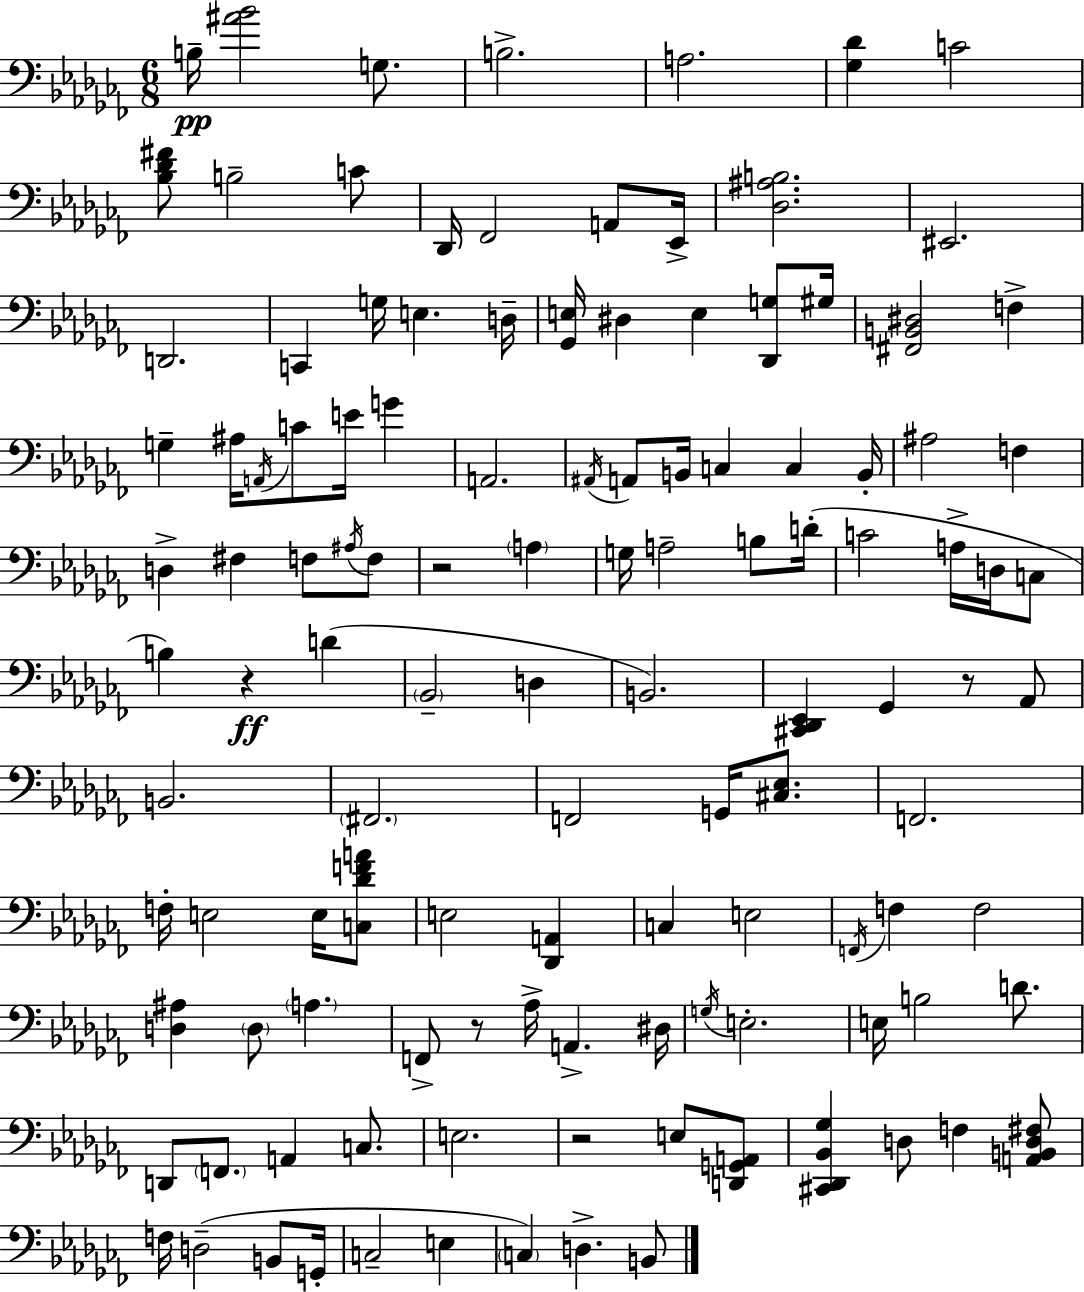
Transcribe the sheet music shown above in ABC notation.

X:1
T:
M:6/8
L:1/8
K:Abm clef=bass
!pp!!tenuto!=B,/2 [^A_B]4 =G,3/2 | !accent!=B,6 | =A,6 | [G,D]2 =C4 |
[B,D^F] !tenuto!=B,4 =C | D,,/2 F,,4 =A,, !accent!E,,/2 | [D,^A,=B,]6 | ^E,,6 |
=D,,6 | =C,,2 =G,/2 =E,3 !tenuto!=D,/2 | [G,,=E,]/2 ^D,2 =E,2 [_D,,=G,] ^G,/2 | [^F,,=B,,^D,]4 !accent!=F,2 |
!tenuto!=G,2 ^A,/2 {/=A,,/2} =C =E/2 =G2 | =A,,6 | {/^A,,/2} =A,, =B,,/2 =C,2 =C,2 .=B,,/2 | ^A,4 =F,2 |
!accent!=D,2 ^F,2 =F, {/^A,/2} =F, | z4 =A,2 | =G,/2 !tenuto!=A,4 =B, (.=D/2 | =C4 !accent!=A,/2 =D,/2 =C, |
=B,2) !ff!z2 (=D2 | !tenuto!B,,4 =D,2 | =B,,6) | [^C,,D,,E,,]2 G,,2 z A,, |
=B,,6 | ^F,,6 | =F,,4 =G,,/2 [^C,E,]3/2 | =F,,6 |
.=F,/2 =E,4 =E,/2 [=C,D=F=A] | =E,4 [D,,=A,,]2 | =C,2 =E,4 | {/=F,,/2} =F,2 =F,4 |
[=D,^A,]2 =D, =A,3 | !accent!=F,, z !accent!A,/2 !accent!=A,,3 ^D,/2 | {/=G,/2} .=E,6 | =E,/2 =B,4 =D3/2 |
=D,, =F,,3/2 =A,,2 =C,3/2 | =E,6 | z4 =E, [=D,,=G,,=A,,] | [^C,,D,,B,,G,]2 =D, =F,2 [=A,,=B,,=D,^F,] |
=F,/2 (!tenuto!=D,4 =B,, .=G,,/2 | !tenuto!=C,4 =E,2 | =C,2) !accent!=D,3 =B,, |]